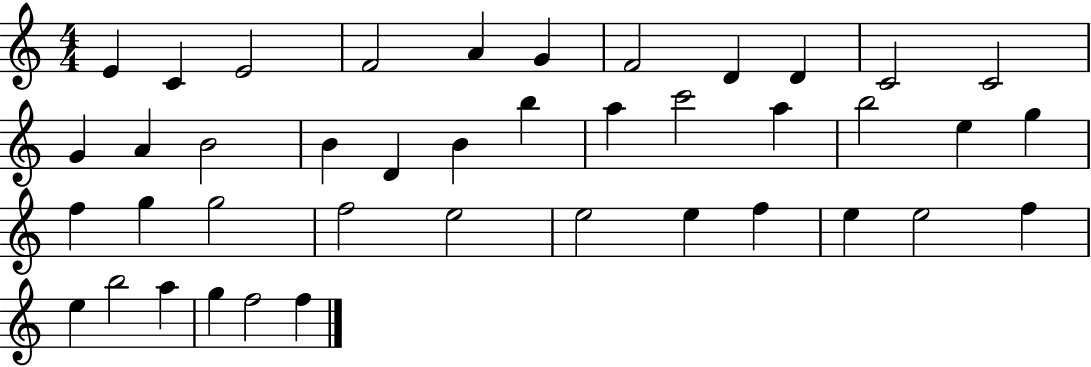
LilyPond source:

{
  \clef treble
  \numericTimeSignature
  \time 4/4
  \key c \major
  e'4 c'4 e'2 | f'2 a'4 g'4 | f'2 d'4 d'4 | c'2 c'2 | \break g'4 a'4 b'2 | b'4 d'4 b'4 b''4 | a''4 c'''2 a''4 | b''2 e''4 g''4 | \break f''4 g''4 g''2 | f''2 e''2 | e''2 e''4 f''4 | e''4 e''2 f''4 | \break e''4 b''2 a''4 | g''4 f''2 f''4 | \bar "|."
}